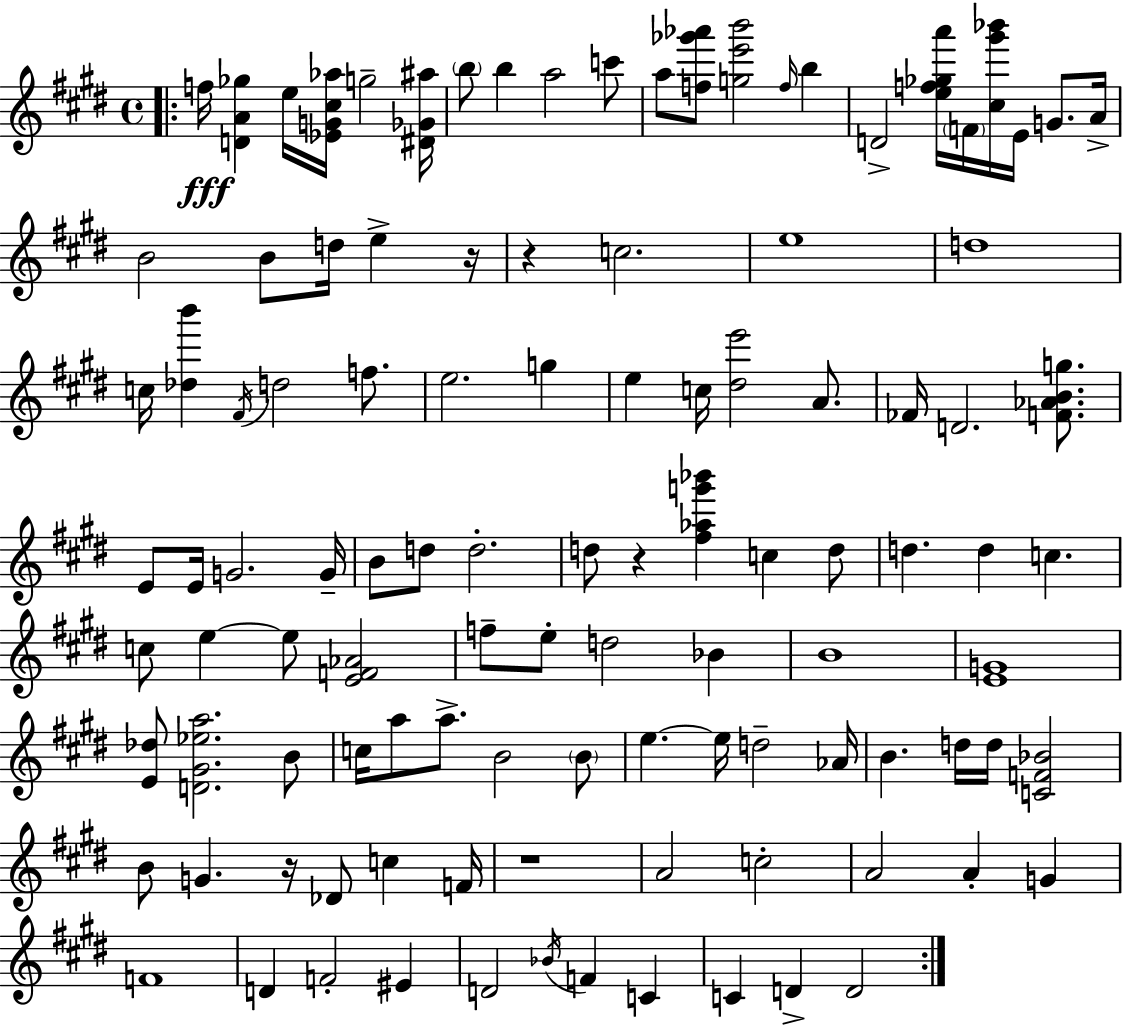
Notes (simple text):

F5/s [D4,A4,Gb5]/q E5/s [Eb4,G4,C#5,Ab5]/s G5/h [D#4,Gb4,A#5]/s B5/e B5/q A5/h C6/e A5/e [F5,Gb6,Ab6]/e [G5,E6,B6]/h {F5/s} B5/q D4/h [E5,F5,Gb5,A6]/s F4/s [C#5,G#6,Bb6]/s E4/s G4/e. A4/s B4/h B4/e D5/s E5/q R/s R/q C5/h. E5/w D5/w C5/s [Db5,B6]/q {F#4/s} D5/h F5/e. E5/h. G5/q E5/q C5/s [D#5,E6]/h A4/e. Fb4/s D4/h. [F4,Ab4,B4,G5]/e. E4/e E4/s G4/h. G4/s B4/e D5/e D5/h. D5/e R/q [F#5,Ab5,G6,Bb6]/q C5/q D5/e D5/q. D5/q C5/q. C5/e E5/q E5/e [E4,F4,Ab4]/h F5/e E5/e D5/h Bb4/q B4/w [E4,G4]/w [E4,Db5]/e [D4,G#4,Eb5,A5]/h. B4/e C5/s A5/e A5/e. B4/h B4/e E5/q. E5/s D5/h Ab4/s B4/q. D5/s D5/s [C4,F4,Bb4]/h B4/e G4/q. R/s Db4/e C5/q F4/s R/w A4/h C5/h A4/h A4/q G4/q F4/w D4/q F4/h E#4/q D4/h {Bb4/s} F4/q C4/q C4/q D4/q D4/h